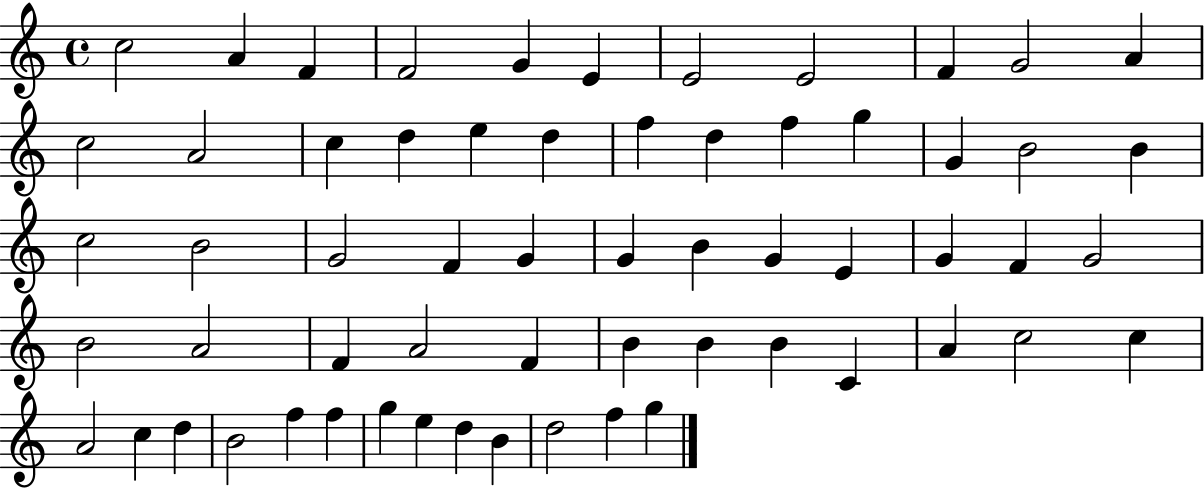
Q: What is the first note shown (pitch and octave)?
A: C5